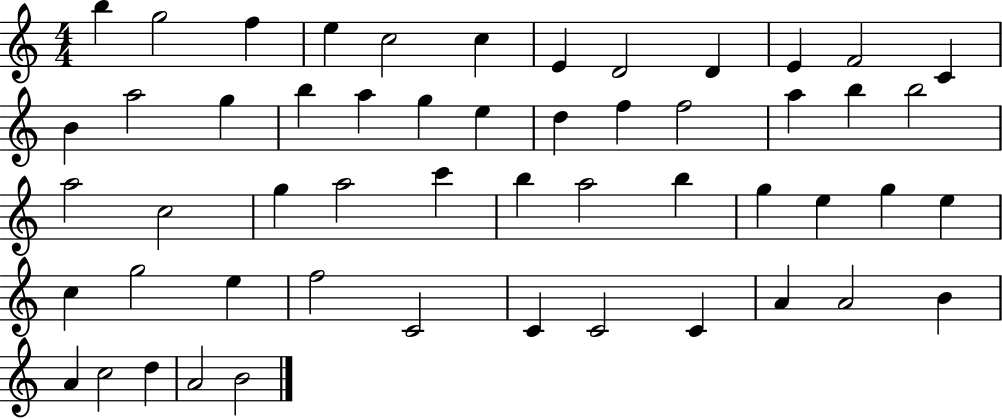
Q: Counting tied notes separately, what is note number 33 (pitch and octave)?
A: B5